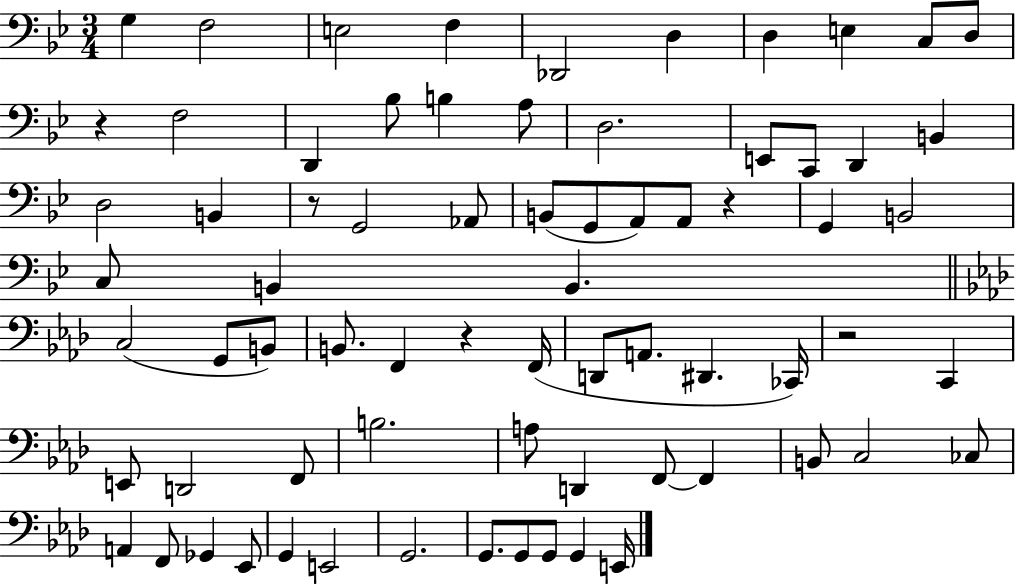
{
  \clef bass
  \numericTimeSignature
  \time 3/4
  \key bes \major
  g4 f2 | e2 f4 | des,2 d4 | d4 e4 c8 d8 | \break r4 f2 | d,4 bes8 b4 a8 | d2. | e,8 c,8 d,4 b,4 | \break d2 b,4 | r8 g,2 aes,8 | b,8( g,8 a,8) a,8 r4 | g,4 b,2 | \break c8 b,4 b,4. | \bar "||" \break \key aes \major c2( g,8 b,8) | b,8. f,4 r4 f,16( | d,8 a,8. dis,4. ces,16) | r2 c,4 | \break e,8 d,2 f,8 | b2. | a8 d,4 f,8~ f,4 | b,8 c2 ces8 | \break a,4 f,8 ges,4 ees,8 | g,4 e,2 | g,2. | g,8. g,8 g,8 g,4 e,16 | \break \bar "|."
}